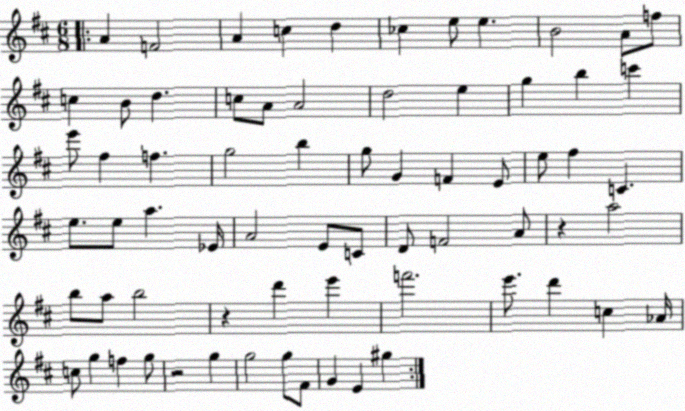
X:1
T:
M:6/8
L:1/8
K:D
|: A2 =F4 | A2 =c2 d2 | _c2 e e3 | B4 A =f |
=c2 B d3 | =c A A4 | d4 e2 | g2 b2 =c'2 |
e' f2 =f3 | g4 b2 | g G2 =F2 E | e f2 =C3 |
e3/2 e a3 _E/2 | A4 E =C | D =F4 A | z2 a4 |
b a b4 | z2 d'2 e'2 | =f'6 | e'3/2 d'2 =c2 _A/2 |
=c g2 =f2 g | z4 g2 | g4 g F | G2 E2 ^g2 :|